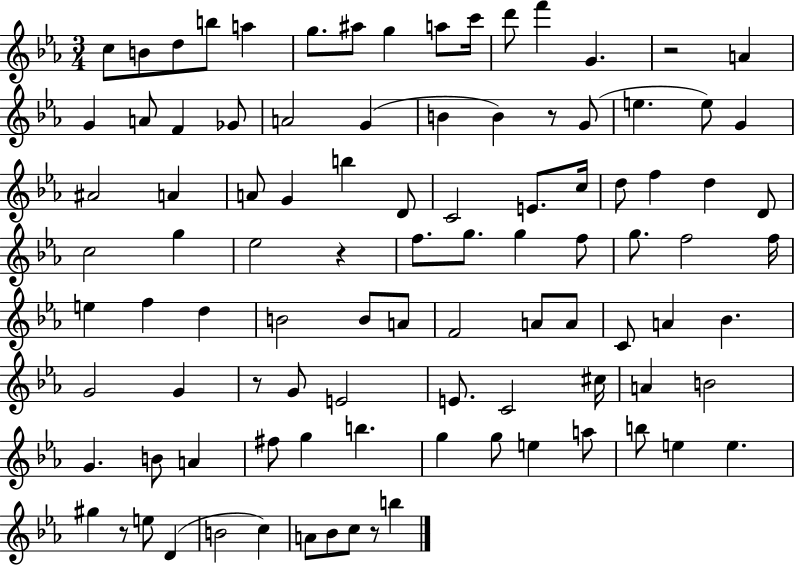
C5/e B4/e D5/e B5/e A5/q G5/e. A#5/e G5/q A5/e C6/s D6/e F6/q G4/q. R/h A4/q G4/q A4/e F4/q Gb4/e A4/h G4/q B4/q B4/q R/e G4/e E5/q. E5/e G4/q A#4/h A4/q A4/e G4/q B5/q D4/e C4/h E4/e. C5/s D5/e F5/q D5/q D4/e C5/h G5/q Eb5/h R/q F5/e. G5/e. G5/q F5/e G5/e. F5/h F5/s E5/q F5/q D5/q B4/h B4/e A4/e F4/h A4/e A4/e C4/e A4/q Bb4/q. G4/h G4/q R/e G4/e E4/h E4/e. C4/h C#5/s A4/q B4/h G4/q. B4/e A4/q F#5/e G5/q B5/q. G5/q G5/e E5/q A5/e B5/e E5/q E5/q. G#5/q R/e E5/e D4/q B4/h C5/q A4/e Bb4/e C5/e R/e B5/q